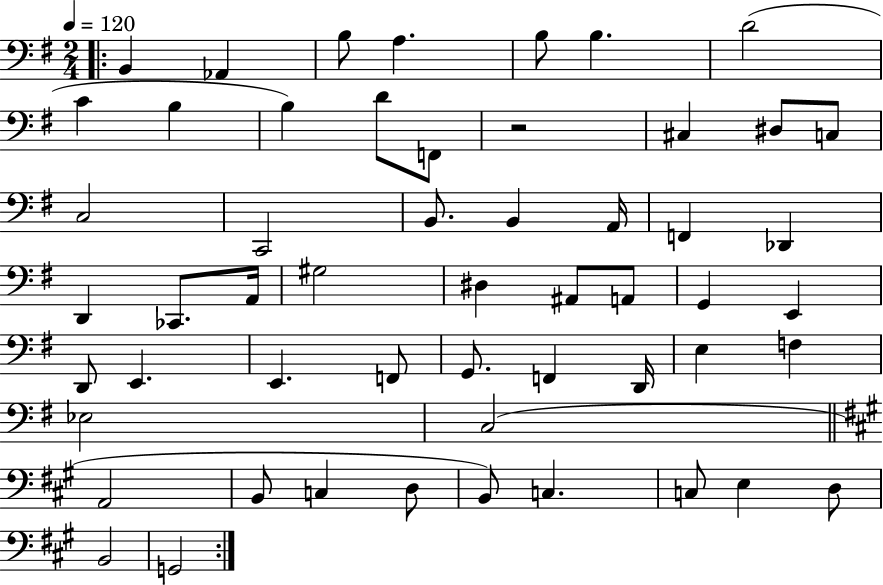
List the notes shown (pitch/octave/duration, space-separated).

B2/q Ab2/q B3/e A3/q. B3/e B3/q. D4/h C4/q B3/q B3/q D4/e F2/e R/h C#3/q D#3/e C3/e C3/h C2/h B2/e. B2/q A2/s F2/q Db2/q D2/q Cb2/e. A2/s G#3/h D#3/q A#2/e A2/e G2/q E2/q D2/e E2/q. E2/q. F2/e G2/e. F2/q D2/s E3/q F3/q Eb3/h C3/h A2/h B2/e C3/q D3/e B2/e C3/q. C3/e E3/q D3/e B2/h G2/h